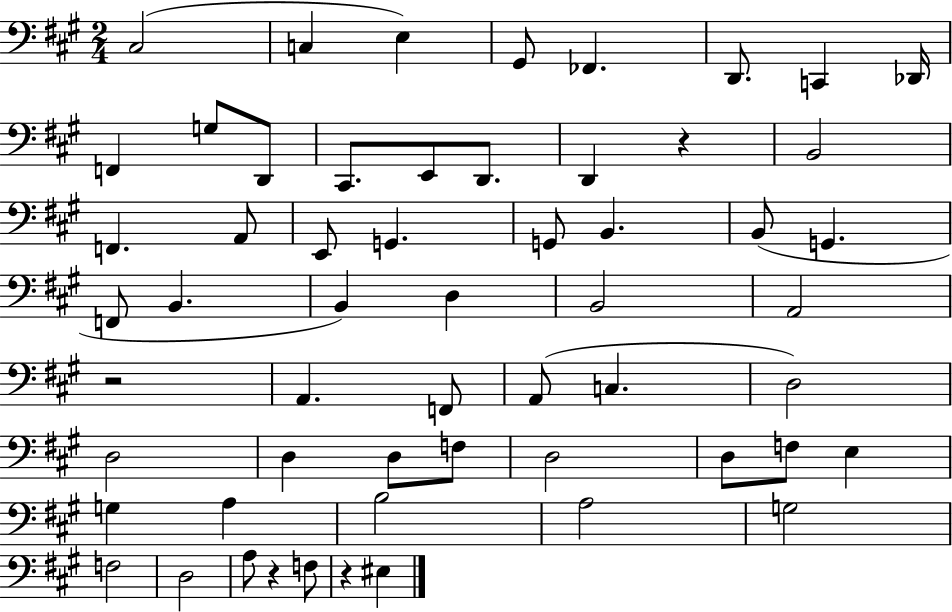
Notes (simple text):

C#3/h C3/q E3/q G#2/e Fb2/q. D2/e. C2/q Db2/s F2/q G3/e D2/e C#2/e. E2/e D2/e. D2/q R/q B2/h F2/q. A2/e E2/e G2/q. G2/e B2/q. B2/e G2/q. F2/e B2/q. B2/q D3/q B2/h A2/h R/h A2/q. F2/e A2/e C3/q. D3/h D3/h D3/q D3/e F3/e D3/h D3/e F3/e E3/q G3/q A3/q B3/h A3/h G3/h F3/h D3/h A3/e R/q F3/e R/q E#3/q